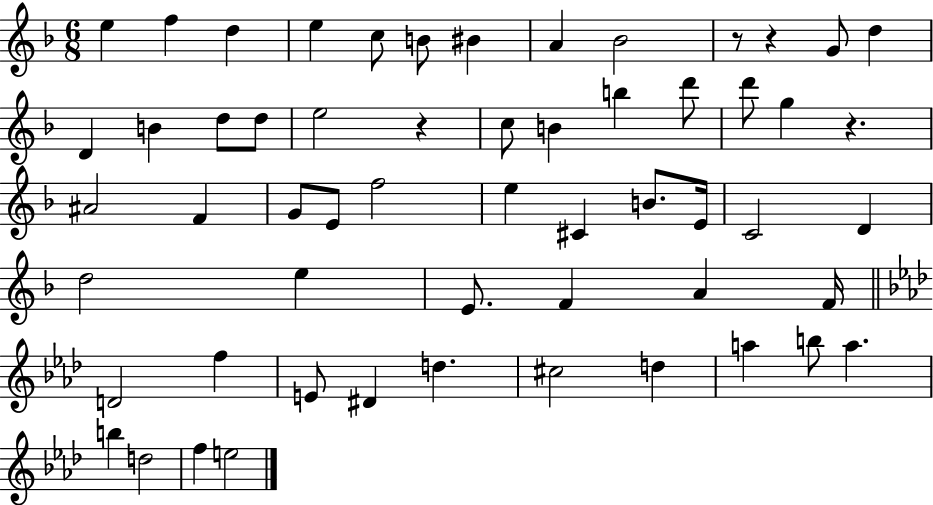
E5/q F5/q D5/q E5/q C5/e B4/e B#4/q A4/q Bb4/h R/e R/q G4/e D5/q D4/q B4/q D5/e D5/e E5/h R/q C5/e B4/q B5/q D6/e D6/e G5/q R/q. A#4/h F4/q G4/e E4/e F5/h E5/q C#4/q B4/e. E4/s C4/h D4/q D5/h E5/q E4/e. F4/q A4/q F4/s D4/h F5/q E4/e D#4/q D5/q. C#5/h D5/q A5/q B5/e A5/q. B5/q D5/h F5/q E5/h